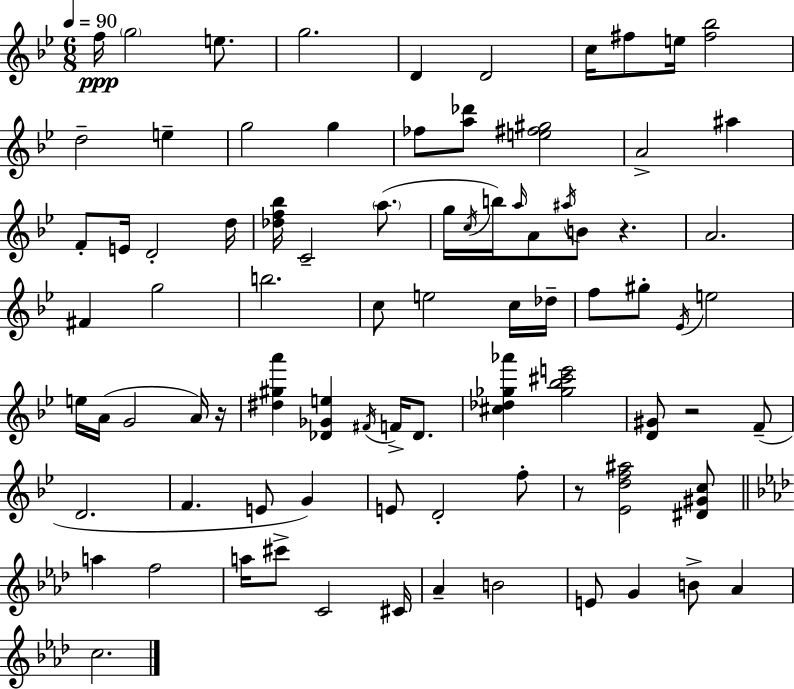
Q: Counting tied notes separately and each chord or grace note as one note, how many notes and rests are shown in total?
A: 84